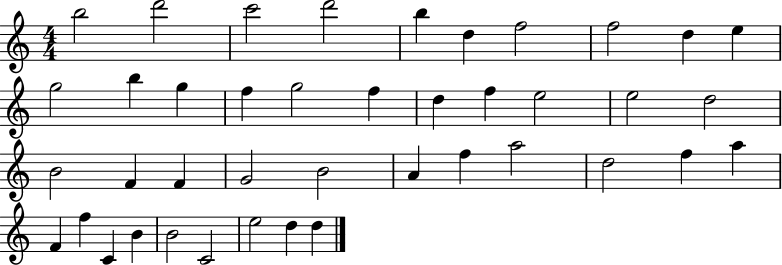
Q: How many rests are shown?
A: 0